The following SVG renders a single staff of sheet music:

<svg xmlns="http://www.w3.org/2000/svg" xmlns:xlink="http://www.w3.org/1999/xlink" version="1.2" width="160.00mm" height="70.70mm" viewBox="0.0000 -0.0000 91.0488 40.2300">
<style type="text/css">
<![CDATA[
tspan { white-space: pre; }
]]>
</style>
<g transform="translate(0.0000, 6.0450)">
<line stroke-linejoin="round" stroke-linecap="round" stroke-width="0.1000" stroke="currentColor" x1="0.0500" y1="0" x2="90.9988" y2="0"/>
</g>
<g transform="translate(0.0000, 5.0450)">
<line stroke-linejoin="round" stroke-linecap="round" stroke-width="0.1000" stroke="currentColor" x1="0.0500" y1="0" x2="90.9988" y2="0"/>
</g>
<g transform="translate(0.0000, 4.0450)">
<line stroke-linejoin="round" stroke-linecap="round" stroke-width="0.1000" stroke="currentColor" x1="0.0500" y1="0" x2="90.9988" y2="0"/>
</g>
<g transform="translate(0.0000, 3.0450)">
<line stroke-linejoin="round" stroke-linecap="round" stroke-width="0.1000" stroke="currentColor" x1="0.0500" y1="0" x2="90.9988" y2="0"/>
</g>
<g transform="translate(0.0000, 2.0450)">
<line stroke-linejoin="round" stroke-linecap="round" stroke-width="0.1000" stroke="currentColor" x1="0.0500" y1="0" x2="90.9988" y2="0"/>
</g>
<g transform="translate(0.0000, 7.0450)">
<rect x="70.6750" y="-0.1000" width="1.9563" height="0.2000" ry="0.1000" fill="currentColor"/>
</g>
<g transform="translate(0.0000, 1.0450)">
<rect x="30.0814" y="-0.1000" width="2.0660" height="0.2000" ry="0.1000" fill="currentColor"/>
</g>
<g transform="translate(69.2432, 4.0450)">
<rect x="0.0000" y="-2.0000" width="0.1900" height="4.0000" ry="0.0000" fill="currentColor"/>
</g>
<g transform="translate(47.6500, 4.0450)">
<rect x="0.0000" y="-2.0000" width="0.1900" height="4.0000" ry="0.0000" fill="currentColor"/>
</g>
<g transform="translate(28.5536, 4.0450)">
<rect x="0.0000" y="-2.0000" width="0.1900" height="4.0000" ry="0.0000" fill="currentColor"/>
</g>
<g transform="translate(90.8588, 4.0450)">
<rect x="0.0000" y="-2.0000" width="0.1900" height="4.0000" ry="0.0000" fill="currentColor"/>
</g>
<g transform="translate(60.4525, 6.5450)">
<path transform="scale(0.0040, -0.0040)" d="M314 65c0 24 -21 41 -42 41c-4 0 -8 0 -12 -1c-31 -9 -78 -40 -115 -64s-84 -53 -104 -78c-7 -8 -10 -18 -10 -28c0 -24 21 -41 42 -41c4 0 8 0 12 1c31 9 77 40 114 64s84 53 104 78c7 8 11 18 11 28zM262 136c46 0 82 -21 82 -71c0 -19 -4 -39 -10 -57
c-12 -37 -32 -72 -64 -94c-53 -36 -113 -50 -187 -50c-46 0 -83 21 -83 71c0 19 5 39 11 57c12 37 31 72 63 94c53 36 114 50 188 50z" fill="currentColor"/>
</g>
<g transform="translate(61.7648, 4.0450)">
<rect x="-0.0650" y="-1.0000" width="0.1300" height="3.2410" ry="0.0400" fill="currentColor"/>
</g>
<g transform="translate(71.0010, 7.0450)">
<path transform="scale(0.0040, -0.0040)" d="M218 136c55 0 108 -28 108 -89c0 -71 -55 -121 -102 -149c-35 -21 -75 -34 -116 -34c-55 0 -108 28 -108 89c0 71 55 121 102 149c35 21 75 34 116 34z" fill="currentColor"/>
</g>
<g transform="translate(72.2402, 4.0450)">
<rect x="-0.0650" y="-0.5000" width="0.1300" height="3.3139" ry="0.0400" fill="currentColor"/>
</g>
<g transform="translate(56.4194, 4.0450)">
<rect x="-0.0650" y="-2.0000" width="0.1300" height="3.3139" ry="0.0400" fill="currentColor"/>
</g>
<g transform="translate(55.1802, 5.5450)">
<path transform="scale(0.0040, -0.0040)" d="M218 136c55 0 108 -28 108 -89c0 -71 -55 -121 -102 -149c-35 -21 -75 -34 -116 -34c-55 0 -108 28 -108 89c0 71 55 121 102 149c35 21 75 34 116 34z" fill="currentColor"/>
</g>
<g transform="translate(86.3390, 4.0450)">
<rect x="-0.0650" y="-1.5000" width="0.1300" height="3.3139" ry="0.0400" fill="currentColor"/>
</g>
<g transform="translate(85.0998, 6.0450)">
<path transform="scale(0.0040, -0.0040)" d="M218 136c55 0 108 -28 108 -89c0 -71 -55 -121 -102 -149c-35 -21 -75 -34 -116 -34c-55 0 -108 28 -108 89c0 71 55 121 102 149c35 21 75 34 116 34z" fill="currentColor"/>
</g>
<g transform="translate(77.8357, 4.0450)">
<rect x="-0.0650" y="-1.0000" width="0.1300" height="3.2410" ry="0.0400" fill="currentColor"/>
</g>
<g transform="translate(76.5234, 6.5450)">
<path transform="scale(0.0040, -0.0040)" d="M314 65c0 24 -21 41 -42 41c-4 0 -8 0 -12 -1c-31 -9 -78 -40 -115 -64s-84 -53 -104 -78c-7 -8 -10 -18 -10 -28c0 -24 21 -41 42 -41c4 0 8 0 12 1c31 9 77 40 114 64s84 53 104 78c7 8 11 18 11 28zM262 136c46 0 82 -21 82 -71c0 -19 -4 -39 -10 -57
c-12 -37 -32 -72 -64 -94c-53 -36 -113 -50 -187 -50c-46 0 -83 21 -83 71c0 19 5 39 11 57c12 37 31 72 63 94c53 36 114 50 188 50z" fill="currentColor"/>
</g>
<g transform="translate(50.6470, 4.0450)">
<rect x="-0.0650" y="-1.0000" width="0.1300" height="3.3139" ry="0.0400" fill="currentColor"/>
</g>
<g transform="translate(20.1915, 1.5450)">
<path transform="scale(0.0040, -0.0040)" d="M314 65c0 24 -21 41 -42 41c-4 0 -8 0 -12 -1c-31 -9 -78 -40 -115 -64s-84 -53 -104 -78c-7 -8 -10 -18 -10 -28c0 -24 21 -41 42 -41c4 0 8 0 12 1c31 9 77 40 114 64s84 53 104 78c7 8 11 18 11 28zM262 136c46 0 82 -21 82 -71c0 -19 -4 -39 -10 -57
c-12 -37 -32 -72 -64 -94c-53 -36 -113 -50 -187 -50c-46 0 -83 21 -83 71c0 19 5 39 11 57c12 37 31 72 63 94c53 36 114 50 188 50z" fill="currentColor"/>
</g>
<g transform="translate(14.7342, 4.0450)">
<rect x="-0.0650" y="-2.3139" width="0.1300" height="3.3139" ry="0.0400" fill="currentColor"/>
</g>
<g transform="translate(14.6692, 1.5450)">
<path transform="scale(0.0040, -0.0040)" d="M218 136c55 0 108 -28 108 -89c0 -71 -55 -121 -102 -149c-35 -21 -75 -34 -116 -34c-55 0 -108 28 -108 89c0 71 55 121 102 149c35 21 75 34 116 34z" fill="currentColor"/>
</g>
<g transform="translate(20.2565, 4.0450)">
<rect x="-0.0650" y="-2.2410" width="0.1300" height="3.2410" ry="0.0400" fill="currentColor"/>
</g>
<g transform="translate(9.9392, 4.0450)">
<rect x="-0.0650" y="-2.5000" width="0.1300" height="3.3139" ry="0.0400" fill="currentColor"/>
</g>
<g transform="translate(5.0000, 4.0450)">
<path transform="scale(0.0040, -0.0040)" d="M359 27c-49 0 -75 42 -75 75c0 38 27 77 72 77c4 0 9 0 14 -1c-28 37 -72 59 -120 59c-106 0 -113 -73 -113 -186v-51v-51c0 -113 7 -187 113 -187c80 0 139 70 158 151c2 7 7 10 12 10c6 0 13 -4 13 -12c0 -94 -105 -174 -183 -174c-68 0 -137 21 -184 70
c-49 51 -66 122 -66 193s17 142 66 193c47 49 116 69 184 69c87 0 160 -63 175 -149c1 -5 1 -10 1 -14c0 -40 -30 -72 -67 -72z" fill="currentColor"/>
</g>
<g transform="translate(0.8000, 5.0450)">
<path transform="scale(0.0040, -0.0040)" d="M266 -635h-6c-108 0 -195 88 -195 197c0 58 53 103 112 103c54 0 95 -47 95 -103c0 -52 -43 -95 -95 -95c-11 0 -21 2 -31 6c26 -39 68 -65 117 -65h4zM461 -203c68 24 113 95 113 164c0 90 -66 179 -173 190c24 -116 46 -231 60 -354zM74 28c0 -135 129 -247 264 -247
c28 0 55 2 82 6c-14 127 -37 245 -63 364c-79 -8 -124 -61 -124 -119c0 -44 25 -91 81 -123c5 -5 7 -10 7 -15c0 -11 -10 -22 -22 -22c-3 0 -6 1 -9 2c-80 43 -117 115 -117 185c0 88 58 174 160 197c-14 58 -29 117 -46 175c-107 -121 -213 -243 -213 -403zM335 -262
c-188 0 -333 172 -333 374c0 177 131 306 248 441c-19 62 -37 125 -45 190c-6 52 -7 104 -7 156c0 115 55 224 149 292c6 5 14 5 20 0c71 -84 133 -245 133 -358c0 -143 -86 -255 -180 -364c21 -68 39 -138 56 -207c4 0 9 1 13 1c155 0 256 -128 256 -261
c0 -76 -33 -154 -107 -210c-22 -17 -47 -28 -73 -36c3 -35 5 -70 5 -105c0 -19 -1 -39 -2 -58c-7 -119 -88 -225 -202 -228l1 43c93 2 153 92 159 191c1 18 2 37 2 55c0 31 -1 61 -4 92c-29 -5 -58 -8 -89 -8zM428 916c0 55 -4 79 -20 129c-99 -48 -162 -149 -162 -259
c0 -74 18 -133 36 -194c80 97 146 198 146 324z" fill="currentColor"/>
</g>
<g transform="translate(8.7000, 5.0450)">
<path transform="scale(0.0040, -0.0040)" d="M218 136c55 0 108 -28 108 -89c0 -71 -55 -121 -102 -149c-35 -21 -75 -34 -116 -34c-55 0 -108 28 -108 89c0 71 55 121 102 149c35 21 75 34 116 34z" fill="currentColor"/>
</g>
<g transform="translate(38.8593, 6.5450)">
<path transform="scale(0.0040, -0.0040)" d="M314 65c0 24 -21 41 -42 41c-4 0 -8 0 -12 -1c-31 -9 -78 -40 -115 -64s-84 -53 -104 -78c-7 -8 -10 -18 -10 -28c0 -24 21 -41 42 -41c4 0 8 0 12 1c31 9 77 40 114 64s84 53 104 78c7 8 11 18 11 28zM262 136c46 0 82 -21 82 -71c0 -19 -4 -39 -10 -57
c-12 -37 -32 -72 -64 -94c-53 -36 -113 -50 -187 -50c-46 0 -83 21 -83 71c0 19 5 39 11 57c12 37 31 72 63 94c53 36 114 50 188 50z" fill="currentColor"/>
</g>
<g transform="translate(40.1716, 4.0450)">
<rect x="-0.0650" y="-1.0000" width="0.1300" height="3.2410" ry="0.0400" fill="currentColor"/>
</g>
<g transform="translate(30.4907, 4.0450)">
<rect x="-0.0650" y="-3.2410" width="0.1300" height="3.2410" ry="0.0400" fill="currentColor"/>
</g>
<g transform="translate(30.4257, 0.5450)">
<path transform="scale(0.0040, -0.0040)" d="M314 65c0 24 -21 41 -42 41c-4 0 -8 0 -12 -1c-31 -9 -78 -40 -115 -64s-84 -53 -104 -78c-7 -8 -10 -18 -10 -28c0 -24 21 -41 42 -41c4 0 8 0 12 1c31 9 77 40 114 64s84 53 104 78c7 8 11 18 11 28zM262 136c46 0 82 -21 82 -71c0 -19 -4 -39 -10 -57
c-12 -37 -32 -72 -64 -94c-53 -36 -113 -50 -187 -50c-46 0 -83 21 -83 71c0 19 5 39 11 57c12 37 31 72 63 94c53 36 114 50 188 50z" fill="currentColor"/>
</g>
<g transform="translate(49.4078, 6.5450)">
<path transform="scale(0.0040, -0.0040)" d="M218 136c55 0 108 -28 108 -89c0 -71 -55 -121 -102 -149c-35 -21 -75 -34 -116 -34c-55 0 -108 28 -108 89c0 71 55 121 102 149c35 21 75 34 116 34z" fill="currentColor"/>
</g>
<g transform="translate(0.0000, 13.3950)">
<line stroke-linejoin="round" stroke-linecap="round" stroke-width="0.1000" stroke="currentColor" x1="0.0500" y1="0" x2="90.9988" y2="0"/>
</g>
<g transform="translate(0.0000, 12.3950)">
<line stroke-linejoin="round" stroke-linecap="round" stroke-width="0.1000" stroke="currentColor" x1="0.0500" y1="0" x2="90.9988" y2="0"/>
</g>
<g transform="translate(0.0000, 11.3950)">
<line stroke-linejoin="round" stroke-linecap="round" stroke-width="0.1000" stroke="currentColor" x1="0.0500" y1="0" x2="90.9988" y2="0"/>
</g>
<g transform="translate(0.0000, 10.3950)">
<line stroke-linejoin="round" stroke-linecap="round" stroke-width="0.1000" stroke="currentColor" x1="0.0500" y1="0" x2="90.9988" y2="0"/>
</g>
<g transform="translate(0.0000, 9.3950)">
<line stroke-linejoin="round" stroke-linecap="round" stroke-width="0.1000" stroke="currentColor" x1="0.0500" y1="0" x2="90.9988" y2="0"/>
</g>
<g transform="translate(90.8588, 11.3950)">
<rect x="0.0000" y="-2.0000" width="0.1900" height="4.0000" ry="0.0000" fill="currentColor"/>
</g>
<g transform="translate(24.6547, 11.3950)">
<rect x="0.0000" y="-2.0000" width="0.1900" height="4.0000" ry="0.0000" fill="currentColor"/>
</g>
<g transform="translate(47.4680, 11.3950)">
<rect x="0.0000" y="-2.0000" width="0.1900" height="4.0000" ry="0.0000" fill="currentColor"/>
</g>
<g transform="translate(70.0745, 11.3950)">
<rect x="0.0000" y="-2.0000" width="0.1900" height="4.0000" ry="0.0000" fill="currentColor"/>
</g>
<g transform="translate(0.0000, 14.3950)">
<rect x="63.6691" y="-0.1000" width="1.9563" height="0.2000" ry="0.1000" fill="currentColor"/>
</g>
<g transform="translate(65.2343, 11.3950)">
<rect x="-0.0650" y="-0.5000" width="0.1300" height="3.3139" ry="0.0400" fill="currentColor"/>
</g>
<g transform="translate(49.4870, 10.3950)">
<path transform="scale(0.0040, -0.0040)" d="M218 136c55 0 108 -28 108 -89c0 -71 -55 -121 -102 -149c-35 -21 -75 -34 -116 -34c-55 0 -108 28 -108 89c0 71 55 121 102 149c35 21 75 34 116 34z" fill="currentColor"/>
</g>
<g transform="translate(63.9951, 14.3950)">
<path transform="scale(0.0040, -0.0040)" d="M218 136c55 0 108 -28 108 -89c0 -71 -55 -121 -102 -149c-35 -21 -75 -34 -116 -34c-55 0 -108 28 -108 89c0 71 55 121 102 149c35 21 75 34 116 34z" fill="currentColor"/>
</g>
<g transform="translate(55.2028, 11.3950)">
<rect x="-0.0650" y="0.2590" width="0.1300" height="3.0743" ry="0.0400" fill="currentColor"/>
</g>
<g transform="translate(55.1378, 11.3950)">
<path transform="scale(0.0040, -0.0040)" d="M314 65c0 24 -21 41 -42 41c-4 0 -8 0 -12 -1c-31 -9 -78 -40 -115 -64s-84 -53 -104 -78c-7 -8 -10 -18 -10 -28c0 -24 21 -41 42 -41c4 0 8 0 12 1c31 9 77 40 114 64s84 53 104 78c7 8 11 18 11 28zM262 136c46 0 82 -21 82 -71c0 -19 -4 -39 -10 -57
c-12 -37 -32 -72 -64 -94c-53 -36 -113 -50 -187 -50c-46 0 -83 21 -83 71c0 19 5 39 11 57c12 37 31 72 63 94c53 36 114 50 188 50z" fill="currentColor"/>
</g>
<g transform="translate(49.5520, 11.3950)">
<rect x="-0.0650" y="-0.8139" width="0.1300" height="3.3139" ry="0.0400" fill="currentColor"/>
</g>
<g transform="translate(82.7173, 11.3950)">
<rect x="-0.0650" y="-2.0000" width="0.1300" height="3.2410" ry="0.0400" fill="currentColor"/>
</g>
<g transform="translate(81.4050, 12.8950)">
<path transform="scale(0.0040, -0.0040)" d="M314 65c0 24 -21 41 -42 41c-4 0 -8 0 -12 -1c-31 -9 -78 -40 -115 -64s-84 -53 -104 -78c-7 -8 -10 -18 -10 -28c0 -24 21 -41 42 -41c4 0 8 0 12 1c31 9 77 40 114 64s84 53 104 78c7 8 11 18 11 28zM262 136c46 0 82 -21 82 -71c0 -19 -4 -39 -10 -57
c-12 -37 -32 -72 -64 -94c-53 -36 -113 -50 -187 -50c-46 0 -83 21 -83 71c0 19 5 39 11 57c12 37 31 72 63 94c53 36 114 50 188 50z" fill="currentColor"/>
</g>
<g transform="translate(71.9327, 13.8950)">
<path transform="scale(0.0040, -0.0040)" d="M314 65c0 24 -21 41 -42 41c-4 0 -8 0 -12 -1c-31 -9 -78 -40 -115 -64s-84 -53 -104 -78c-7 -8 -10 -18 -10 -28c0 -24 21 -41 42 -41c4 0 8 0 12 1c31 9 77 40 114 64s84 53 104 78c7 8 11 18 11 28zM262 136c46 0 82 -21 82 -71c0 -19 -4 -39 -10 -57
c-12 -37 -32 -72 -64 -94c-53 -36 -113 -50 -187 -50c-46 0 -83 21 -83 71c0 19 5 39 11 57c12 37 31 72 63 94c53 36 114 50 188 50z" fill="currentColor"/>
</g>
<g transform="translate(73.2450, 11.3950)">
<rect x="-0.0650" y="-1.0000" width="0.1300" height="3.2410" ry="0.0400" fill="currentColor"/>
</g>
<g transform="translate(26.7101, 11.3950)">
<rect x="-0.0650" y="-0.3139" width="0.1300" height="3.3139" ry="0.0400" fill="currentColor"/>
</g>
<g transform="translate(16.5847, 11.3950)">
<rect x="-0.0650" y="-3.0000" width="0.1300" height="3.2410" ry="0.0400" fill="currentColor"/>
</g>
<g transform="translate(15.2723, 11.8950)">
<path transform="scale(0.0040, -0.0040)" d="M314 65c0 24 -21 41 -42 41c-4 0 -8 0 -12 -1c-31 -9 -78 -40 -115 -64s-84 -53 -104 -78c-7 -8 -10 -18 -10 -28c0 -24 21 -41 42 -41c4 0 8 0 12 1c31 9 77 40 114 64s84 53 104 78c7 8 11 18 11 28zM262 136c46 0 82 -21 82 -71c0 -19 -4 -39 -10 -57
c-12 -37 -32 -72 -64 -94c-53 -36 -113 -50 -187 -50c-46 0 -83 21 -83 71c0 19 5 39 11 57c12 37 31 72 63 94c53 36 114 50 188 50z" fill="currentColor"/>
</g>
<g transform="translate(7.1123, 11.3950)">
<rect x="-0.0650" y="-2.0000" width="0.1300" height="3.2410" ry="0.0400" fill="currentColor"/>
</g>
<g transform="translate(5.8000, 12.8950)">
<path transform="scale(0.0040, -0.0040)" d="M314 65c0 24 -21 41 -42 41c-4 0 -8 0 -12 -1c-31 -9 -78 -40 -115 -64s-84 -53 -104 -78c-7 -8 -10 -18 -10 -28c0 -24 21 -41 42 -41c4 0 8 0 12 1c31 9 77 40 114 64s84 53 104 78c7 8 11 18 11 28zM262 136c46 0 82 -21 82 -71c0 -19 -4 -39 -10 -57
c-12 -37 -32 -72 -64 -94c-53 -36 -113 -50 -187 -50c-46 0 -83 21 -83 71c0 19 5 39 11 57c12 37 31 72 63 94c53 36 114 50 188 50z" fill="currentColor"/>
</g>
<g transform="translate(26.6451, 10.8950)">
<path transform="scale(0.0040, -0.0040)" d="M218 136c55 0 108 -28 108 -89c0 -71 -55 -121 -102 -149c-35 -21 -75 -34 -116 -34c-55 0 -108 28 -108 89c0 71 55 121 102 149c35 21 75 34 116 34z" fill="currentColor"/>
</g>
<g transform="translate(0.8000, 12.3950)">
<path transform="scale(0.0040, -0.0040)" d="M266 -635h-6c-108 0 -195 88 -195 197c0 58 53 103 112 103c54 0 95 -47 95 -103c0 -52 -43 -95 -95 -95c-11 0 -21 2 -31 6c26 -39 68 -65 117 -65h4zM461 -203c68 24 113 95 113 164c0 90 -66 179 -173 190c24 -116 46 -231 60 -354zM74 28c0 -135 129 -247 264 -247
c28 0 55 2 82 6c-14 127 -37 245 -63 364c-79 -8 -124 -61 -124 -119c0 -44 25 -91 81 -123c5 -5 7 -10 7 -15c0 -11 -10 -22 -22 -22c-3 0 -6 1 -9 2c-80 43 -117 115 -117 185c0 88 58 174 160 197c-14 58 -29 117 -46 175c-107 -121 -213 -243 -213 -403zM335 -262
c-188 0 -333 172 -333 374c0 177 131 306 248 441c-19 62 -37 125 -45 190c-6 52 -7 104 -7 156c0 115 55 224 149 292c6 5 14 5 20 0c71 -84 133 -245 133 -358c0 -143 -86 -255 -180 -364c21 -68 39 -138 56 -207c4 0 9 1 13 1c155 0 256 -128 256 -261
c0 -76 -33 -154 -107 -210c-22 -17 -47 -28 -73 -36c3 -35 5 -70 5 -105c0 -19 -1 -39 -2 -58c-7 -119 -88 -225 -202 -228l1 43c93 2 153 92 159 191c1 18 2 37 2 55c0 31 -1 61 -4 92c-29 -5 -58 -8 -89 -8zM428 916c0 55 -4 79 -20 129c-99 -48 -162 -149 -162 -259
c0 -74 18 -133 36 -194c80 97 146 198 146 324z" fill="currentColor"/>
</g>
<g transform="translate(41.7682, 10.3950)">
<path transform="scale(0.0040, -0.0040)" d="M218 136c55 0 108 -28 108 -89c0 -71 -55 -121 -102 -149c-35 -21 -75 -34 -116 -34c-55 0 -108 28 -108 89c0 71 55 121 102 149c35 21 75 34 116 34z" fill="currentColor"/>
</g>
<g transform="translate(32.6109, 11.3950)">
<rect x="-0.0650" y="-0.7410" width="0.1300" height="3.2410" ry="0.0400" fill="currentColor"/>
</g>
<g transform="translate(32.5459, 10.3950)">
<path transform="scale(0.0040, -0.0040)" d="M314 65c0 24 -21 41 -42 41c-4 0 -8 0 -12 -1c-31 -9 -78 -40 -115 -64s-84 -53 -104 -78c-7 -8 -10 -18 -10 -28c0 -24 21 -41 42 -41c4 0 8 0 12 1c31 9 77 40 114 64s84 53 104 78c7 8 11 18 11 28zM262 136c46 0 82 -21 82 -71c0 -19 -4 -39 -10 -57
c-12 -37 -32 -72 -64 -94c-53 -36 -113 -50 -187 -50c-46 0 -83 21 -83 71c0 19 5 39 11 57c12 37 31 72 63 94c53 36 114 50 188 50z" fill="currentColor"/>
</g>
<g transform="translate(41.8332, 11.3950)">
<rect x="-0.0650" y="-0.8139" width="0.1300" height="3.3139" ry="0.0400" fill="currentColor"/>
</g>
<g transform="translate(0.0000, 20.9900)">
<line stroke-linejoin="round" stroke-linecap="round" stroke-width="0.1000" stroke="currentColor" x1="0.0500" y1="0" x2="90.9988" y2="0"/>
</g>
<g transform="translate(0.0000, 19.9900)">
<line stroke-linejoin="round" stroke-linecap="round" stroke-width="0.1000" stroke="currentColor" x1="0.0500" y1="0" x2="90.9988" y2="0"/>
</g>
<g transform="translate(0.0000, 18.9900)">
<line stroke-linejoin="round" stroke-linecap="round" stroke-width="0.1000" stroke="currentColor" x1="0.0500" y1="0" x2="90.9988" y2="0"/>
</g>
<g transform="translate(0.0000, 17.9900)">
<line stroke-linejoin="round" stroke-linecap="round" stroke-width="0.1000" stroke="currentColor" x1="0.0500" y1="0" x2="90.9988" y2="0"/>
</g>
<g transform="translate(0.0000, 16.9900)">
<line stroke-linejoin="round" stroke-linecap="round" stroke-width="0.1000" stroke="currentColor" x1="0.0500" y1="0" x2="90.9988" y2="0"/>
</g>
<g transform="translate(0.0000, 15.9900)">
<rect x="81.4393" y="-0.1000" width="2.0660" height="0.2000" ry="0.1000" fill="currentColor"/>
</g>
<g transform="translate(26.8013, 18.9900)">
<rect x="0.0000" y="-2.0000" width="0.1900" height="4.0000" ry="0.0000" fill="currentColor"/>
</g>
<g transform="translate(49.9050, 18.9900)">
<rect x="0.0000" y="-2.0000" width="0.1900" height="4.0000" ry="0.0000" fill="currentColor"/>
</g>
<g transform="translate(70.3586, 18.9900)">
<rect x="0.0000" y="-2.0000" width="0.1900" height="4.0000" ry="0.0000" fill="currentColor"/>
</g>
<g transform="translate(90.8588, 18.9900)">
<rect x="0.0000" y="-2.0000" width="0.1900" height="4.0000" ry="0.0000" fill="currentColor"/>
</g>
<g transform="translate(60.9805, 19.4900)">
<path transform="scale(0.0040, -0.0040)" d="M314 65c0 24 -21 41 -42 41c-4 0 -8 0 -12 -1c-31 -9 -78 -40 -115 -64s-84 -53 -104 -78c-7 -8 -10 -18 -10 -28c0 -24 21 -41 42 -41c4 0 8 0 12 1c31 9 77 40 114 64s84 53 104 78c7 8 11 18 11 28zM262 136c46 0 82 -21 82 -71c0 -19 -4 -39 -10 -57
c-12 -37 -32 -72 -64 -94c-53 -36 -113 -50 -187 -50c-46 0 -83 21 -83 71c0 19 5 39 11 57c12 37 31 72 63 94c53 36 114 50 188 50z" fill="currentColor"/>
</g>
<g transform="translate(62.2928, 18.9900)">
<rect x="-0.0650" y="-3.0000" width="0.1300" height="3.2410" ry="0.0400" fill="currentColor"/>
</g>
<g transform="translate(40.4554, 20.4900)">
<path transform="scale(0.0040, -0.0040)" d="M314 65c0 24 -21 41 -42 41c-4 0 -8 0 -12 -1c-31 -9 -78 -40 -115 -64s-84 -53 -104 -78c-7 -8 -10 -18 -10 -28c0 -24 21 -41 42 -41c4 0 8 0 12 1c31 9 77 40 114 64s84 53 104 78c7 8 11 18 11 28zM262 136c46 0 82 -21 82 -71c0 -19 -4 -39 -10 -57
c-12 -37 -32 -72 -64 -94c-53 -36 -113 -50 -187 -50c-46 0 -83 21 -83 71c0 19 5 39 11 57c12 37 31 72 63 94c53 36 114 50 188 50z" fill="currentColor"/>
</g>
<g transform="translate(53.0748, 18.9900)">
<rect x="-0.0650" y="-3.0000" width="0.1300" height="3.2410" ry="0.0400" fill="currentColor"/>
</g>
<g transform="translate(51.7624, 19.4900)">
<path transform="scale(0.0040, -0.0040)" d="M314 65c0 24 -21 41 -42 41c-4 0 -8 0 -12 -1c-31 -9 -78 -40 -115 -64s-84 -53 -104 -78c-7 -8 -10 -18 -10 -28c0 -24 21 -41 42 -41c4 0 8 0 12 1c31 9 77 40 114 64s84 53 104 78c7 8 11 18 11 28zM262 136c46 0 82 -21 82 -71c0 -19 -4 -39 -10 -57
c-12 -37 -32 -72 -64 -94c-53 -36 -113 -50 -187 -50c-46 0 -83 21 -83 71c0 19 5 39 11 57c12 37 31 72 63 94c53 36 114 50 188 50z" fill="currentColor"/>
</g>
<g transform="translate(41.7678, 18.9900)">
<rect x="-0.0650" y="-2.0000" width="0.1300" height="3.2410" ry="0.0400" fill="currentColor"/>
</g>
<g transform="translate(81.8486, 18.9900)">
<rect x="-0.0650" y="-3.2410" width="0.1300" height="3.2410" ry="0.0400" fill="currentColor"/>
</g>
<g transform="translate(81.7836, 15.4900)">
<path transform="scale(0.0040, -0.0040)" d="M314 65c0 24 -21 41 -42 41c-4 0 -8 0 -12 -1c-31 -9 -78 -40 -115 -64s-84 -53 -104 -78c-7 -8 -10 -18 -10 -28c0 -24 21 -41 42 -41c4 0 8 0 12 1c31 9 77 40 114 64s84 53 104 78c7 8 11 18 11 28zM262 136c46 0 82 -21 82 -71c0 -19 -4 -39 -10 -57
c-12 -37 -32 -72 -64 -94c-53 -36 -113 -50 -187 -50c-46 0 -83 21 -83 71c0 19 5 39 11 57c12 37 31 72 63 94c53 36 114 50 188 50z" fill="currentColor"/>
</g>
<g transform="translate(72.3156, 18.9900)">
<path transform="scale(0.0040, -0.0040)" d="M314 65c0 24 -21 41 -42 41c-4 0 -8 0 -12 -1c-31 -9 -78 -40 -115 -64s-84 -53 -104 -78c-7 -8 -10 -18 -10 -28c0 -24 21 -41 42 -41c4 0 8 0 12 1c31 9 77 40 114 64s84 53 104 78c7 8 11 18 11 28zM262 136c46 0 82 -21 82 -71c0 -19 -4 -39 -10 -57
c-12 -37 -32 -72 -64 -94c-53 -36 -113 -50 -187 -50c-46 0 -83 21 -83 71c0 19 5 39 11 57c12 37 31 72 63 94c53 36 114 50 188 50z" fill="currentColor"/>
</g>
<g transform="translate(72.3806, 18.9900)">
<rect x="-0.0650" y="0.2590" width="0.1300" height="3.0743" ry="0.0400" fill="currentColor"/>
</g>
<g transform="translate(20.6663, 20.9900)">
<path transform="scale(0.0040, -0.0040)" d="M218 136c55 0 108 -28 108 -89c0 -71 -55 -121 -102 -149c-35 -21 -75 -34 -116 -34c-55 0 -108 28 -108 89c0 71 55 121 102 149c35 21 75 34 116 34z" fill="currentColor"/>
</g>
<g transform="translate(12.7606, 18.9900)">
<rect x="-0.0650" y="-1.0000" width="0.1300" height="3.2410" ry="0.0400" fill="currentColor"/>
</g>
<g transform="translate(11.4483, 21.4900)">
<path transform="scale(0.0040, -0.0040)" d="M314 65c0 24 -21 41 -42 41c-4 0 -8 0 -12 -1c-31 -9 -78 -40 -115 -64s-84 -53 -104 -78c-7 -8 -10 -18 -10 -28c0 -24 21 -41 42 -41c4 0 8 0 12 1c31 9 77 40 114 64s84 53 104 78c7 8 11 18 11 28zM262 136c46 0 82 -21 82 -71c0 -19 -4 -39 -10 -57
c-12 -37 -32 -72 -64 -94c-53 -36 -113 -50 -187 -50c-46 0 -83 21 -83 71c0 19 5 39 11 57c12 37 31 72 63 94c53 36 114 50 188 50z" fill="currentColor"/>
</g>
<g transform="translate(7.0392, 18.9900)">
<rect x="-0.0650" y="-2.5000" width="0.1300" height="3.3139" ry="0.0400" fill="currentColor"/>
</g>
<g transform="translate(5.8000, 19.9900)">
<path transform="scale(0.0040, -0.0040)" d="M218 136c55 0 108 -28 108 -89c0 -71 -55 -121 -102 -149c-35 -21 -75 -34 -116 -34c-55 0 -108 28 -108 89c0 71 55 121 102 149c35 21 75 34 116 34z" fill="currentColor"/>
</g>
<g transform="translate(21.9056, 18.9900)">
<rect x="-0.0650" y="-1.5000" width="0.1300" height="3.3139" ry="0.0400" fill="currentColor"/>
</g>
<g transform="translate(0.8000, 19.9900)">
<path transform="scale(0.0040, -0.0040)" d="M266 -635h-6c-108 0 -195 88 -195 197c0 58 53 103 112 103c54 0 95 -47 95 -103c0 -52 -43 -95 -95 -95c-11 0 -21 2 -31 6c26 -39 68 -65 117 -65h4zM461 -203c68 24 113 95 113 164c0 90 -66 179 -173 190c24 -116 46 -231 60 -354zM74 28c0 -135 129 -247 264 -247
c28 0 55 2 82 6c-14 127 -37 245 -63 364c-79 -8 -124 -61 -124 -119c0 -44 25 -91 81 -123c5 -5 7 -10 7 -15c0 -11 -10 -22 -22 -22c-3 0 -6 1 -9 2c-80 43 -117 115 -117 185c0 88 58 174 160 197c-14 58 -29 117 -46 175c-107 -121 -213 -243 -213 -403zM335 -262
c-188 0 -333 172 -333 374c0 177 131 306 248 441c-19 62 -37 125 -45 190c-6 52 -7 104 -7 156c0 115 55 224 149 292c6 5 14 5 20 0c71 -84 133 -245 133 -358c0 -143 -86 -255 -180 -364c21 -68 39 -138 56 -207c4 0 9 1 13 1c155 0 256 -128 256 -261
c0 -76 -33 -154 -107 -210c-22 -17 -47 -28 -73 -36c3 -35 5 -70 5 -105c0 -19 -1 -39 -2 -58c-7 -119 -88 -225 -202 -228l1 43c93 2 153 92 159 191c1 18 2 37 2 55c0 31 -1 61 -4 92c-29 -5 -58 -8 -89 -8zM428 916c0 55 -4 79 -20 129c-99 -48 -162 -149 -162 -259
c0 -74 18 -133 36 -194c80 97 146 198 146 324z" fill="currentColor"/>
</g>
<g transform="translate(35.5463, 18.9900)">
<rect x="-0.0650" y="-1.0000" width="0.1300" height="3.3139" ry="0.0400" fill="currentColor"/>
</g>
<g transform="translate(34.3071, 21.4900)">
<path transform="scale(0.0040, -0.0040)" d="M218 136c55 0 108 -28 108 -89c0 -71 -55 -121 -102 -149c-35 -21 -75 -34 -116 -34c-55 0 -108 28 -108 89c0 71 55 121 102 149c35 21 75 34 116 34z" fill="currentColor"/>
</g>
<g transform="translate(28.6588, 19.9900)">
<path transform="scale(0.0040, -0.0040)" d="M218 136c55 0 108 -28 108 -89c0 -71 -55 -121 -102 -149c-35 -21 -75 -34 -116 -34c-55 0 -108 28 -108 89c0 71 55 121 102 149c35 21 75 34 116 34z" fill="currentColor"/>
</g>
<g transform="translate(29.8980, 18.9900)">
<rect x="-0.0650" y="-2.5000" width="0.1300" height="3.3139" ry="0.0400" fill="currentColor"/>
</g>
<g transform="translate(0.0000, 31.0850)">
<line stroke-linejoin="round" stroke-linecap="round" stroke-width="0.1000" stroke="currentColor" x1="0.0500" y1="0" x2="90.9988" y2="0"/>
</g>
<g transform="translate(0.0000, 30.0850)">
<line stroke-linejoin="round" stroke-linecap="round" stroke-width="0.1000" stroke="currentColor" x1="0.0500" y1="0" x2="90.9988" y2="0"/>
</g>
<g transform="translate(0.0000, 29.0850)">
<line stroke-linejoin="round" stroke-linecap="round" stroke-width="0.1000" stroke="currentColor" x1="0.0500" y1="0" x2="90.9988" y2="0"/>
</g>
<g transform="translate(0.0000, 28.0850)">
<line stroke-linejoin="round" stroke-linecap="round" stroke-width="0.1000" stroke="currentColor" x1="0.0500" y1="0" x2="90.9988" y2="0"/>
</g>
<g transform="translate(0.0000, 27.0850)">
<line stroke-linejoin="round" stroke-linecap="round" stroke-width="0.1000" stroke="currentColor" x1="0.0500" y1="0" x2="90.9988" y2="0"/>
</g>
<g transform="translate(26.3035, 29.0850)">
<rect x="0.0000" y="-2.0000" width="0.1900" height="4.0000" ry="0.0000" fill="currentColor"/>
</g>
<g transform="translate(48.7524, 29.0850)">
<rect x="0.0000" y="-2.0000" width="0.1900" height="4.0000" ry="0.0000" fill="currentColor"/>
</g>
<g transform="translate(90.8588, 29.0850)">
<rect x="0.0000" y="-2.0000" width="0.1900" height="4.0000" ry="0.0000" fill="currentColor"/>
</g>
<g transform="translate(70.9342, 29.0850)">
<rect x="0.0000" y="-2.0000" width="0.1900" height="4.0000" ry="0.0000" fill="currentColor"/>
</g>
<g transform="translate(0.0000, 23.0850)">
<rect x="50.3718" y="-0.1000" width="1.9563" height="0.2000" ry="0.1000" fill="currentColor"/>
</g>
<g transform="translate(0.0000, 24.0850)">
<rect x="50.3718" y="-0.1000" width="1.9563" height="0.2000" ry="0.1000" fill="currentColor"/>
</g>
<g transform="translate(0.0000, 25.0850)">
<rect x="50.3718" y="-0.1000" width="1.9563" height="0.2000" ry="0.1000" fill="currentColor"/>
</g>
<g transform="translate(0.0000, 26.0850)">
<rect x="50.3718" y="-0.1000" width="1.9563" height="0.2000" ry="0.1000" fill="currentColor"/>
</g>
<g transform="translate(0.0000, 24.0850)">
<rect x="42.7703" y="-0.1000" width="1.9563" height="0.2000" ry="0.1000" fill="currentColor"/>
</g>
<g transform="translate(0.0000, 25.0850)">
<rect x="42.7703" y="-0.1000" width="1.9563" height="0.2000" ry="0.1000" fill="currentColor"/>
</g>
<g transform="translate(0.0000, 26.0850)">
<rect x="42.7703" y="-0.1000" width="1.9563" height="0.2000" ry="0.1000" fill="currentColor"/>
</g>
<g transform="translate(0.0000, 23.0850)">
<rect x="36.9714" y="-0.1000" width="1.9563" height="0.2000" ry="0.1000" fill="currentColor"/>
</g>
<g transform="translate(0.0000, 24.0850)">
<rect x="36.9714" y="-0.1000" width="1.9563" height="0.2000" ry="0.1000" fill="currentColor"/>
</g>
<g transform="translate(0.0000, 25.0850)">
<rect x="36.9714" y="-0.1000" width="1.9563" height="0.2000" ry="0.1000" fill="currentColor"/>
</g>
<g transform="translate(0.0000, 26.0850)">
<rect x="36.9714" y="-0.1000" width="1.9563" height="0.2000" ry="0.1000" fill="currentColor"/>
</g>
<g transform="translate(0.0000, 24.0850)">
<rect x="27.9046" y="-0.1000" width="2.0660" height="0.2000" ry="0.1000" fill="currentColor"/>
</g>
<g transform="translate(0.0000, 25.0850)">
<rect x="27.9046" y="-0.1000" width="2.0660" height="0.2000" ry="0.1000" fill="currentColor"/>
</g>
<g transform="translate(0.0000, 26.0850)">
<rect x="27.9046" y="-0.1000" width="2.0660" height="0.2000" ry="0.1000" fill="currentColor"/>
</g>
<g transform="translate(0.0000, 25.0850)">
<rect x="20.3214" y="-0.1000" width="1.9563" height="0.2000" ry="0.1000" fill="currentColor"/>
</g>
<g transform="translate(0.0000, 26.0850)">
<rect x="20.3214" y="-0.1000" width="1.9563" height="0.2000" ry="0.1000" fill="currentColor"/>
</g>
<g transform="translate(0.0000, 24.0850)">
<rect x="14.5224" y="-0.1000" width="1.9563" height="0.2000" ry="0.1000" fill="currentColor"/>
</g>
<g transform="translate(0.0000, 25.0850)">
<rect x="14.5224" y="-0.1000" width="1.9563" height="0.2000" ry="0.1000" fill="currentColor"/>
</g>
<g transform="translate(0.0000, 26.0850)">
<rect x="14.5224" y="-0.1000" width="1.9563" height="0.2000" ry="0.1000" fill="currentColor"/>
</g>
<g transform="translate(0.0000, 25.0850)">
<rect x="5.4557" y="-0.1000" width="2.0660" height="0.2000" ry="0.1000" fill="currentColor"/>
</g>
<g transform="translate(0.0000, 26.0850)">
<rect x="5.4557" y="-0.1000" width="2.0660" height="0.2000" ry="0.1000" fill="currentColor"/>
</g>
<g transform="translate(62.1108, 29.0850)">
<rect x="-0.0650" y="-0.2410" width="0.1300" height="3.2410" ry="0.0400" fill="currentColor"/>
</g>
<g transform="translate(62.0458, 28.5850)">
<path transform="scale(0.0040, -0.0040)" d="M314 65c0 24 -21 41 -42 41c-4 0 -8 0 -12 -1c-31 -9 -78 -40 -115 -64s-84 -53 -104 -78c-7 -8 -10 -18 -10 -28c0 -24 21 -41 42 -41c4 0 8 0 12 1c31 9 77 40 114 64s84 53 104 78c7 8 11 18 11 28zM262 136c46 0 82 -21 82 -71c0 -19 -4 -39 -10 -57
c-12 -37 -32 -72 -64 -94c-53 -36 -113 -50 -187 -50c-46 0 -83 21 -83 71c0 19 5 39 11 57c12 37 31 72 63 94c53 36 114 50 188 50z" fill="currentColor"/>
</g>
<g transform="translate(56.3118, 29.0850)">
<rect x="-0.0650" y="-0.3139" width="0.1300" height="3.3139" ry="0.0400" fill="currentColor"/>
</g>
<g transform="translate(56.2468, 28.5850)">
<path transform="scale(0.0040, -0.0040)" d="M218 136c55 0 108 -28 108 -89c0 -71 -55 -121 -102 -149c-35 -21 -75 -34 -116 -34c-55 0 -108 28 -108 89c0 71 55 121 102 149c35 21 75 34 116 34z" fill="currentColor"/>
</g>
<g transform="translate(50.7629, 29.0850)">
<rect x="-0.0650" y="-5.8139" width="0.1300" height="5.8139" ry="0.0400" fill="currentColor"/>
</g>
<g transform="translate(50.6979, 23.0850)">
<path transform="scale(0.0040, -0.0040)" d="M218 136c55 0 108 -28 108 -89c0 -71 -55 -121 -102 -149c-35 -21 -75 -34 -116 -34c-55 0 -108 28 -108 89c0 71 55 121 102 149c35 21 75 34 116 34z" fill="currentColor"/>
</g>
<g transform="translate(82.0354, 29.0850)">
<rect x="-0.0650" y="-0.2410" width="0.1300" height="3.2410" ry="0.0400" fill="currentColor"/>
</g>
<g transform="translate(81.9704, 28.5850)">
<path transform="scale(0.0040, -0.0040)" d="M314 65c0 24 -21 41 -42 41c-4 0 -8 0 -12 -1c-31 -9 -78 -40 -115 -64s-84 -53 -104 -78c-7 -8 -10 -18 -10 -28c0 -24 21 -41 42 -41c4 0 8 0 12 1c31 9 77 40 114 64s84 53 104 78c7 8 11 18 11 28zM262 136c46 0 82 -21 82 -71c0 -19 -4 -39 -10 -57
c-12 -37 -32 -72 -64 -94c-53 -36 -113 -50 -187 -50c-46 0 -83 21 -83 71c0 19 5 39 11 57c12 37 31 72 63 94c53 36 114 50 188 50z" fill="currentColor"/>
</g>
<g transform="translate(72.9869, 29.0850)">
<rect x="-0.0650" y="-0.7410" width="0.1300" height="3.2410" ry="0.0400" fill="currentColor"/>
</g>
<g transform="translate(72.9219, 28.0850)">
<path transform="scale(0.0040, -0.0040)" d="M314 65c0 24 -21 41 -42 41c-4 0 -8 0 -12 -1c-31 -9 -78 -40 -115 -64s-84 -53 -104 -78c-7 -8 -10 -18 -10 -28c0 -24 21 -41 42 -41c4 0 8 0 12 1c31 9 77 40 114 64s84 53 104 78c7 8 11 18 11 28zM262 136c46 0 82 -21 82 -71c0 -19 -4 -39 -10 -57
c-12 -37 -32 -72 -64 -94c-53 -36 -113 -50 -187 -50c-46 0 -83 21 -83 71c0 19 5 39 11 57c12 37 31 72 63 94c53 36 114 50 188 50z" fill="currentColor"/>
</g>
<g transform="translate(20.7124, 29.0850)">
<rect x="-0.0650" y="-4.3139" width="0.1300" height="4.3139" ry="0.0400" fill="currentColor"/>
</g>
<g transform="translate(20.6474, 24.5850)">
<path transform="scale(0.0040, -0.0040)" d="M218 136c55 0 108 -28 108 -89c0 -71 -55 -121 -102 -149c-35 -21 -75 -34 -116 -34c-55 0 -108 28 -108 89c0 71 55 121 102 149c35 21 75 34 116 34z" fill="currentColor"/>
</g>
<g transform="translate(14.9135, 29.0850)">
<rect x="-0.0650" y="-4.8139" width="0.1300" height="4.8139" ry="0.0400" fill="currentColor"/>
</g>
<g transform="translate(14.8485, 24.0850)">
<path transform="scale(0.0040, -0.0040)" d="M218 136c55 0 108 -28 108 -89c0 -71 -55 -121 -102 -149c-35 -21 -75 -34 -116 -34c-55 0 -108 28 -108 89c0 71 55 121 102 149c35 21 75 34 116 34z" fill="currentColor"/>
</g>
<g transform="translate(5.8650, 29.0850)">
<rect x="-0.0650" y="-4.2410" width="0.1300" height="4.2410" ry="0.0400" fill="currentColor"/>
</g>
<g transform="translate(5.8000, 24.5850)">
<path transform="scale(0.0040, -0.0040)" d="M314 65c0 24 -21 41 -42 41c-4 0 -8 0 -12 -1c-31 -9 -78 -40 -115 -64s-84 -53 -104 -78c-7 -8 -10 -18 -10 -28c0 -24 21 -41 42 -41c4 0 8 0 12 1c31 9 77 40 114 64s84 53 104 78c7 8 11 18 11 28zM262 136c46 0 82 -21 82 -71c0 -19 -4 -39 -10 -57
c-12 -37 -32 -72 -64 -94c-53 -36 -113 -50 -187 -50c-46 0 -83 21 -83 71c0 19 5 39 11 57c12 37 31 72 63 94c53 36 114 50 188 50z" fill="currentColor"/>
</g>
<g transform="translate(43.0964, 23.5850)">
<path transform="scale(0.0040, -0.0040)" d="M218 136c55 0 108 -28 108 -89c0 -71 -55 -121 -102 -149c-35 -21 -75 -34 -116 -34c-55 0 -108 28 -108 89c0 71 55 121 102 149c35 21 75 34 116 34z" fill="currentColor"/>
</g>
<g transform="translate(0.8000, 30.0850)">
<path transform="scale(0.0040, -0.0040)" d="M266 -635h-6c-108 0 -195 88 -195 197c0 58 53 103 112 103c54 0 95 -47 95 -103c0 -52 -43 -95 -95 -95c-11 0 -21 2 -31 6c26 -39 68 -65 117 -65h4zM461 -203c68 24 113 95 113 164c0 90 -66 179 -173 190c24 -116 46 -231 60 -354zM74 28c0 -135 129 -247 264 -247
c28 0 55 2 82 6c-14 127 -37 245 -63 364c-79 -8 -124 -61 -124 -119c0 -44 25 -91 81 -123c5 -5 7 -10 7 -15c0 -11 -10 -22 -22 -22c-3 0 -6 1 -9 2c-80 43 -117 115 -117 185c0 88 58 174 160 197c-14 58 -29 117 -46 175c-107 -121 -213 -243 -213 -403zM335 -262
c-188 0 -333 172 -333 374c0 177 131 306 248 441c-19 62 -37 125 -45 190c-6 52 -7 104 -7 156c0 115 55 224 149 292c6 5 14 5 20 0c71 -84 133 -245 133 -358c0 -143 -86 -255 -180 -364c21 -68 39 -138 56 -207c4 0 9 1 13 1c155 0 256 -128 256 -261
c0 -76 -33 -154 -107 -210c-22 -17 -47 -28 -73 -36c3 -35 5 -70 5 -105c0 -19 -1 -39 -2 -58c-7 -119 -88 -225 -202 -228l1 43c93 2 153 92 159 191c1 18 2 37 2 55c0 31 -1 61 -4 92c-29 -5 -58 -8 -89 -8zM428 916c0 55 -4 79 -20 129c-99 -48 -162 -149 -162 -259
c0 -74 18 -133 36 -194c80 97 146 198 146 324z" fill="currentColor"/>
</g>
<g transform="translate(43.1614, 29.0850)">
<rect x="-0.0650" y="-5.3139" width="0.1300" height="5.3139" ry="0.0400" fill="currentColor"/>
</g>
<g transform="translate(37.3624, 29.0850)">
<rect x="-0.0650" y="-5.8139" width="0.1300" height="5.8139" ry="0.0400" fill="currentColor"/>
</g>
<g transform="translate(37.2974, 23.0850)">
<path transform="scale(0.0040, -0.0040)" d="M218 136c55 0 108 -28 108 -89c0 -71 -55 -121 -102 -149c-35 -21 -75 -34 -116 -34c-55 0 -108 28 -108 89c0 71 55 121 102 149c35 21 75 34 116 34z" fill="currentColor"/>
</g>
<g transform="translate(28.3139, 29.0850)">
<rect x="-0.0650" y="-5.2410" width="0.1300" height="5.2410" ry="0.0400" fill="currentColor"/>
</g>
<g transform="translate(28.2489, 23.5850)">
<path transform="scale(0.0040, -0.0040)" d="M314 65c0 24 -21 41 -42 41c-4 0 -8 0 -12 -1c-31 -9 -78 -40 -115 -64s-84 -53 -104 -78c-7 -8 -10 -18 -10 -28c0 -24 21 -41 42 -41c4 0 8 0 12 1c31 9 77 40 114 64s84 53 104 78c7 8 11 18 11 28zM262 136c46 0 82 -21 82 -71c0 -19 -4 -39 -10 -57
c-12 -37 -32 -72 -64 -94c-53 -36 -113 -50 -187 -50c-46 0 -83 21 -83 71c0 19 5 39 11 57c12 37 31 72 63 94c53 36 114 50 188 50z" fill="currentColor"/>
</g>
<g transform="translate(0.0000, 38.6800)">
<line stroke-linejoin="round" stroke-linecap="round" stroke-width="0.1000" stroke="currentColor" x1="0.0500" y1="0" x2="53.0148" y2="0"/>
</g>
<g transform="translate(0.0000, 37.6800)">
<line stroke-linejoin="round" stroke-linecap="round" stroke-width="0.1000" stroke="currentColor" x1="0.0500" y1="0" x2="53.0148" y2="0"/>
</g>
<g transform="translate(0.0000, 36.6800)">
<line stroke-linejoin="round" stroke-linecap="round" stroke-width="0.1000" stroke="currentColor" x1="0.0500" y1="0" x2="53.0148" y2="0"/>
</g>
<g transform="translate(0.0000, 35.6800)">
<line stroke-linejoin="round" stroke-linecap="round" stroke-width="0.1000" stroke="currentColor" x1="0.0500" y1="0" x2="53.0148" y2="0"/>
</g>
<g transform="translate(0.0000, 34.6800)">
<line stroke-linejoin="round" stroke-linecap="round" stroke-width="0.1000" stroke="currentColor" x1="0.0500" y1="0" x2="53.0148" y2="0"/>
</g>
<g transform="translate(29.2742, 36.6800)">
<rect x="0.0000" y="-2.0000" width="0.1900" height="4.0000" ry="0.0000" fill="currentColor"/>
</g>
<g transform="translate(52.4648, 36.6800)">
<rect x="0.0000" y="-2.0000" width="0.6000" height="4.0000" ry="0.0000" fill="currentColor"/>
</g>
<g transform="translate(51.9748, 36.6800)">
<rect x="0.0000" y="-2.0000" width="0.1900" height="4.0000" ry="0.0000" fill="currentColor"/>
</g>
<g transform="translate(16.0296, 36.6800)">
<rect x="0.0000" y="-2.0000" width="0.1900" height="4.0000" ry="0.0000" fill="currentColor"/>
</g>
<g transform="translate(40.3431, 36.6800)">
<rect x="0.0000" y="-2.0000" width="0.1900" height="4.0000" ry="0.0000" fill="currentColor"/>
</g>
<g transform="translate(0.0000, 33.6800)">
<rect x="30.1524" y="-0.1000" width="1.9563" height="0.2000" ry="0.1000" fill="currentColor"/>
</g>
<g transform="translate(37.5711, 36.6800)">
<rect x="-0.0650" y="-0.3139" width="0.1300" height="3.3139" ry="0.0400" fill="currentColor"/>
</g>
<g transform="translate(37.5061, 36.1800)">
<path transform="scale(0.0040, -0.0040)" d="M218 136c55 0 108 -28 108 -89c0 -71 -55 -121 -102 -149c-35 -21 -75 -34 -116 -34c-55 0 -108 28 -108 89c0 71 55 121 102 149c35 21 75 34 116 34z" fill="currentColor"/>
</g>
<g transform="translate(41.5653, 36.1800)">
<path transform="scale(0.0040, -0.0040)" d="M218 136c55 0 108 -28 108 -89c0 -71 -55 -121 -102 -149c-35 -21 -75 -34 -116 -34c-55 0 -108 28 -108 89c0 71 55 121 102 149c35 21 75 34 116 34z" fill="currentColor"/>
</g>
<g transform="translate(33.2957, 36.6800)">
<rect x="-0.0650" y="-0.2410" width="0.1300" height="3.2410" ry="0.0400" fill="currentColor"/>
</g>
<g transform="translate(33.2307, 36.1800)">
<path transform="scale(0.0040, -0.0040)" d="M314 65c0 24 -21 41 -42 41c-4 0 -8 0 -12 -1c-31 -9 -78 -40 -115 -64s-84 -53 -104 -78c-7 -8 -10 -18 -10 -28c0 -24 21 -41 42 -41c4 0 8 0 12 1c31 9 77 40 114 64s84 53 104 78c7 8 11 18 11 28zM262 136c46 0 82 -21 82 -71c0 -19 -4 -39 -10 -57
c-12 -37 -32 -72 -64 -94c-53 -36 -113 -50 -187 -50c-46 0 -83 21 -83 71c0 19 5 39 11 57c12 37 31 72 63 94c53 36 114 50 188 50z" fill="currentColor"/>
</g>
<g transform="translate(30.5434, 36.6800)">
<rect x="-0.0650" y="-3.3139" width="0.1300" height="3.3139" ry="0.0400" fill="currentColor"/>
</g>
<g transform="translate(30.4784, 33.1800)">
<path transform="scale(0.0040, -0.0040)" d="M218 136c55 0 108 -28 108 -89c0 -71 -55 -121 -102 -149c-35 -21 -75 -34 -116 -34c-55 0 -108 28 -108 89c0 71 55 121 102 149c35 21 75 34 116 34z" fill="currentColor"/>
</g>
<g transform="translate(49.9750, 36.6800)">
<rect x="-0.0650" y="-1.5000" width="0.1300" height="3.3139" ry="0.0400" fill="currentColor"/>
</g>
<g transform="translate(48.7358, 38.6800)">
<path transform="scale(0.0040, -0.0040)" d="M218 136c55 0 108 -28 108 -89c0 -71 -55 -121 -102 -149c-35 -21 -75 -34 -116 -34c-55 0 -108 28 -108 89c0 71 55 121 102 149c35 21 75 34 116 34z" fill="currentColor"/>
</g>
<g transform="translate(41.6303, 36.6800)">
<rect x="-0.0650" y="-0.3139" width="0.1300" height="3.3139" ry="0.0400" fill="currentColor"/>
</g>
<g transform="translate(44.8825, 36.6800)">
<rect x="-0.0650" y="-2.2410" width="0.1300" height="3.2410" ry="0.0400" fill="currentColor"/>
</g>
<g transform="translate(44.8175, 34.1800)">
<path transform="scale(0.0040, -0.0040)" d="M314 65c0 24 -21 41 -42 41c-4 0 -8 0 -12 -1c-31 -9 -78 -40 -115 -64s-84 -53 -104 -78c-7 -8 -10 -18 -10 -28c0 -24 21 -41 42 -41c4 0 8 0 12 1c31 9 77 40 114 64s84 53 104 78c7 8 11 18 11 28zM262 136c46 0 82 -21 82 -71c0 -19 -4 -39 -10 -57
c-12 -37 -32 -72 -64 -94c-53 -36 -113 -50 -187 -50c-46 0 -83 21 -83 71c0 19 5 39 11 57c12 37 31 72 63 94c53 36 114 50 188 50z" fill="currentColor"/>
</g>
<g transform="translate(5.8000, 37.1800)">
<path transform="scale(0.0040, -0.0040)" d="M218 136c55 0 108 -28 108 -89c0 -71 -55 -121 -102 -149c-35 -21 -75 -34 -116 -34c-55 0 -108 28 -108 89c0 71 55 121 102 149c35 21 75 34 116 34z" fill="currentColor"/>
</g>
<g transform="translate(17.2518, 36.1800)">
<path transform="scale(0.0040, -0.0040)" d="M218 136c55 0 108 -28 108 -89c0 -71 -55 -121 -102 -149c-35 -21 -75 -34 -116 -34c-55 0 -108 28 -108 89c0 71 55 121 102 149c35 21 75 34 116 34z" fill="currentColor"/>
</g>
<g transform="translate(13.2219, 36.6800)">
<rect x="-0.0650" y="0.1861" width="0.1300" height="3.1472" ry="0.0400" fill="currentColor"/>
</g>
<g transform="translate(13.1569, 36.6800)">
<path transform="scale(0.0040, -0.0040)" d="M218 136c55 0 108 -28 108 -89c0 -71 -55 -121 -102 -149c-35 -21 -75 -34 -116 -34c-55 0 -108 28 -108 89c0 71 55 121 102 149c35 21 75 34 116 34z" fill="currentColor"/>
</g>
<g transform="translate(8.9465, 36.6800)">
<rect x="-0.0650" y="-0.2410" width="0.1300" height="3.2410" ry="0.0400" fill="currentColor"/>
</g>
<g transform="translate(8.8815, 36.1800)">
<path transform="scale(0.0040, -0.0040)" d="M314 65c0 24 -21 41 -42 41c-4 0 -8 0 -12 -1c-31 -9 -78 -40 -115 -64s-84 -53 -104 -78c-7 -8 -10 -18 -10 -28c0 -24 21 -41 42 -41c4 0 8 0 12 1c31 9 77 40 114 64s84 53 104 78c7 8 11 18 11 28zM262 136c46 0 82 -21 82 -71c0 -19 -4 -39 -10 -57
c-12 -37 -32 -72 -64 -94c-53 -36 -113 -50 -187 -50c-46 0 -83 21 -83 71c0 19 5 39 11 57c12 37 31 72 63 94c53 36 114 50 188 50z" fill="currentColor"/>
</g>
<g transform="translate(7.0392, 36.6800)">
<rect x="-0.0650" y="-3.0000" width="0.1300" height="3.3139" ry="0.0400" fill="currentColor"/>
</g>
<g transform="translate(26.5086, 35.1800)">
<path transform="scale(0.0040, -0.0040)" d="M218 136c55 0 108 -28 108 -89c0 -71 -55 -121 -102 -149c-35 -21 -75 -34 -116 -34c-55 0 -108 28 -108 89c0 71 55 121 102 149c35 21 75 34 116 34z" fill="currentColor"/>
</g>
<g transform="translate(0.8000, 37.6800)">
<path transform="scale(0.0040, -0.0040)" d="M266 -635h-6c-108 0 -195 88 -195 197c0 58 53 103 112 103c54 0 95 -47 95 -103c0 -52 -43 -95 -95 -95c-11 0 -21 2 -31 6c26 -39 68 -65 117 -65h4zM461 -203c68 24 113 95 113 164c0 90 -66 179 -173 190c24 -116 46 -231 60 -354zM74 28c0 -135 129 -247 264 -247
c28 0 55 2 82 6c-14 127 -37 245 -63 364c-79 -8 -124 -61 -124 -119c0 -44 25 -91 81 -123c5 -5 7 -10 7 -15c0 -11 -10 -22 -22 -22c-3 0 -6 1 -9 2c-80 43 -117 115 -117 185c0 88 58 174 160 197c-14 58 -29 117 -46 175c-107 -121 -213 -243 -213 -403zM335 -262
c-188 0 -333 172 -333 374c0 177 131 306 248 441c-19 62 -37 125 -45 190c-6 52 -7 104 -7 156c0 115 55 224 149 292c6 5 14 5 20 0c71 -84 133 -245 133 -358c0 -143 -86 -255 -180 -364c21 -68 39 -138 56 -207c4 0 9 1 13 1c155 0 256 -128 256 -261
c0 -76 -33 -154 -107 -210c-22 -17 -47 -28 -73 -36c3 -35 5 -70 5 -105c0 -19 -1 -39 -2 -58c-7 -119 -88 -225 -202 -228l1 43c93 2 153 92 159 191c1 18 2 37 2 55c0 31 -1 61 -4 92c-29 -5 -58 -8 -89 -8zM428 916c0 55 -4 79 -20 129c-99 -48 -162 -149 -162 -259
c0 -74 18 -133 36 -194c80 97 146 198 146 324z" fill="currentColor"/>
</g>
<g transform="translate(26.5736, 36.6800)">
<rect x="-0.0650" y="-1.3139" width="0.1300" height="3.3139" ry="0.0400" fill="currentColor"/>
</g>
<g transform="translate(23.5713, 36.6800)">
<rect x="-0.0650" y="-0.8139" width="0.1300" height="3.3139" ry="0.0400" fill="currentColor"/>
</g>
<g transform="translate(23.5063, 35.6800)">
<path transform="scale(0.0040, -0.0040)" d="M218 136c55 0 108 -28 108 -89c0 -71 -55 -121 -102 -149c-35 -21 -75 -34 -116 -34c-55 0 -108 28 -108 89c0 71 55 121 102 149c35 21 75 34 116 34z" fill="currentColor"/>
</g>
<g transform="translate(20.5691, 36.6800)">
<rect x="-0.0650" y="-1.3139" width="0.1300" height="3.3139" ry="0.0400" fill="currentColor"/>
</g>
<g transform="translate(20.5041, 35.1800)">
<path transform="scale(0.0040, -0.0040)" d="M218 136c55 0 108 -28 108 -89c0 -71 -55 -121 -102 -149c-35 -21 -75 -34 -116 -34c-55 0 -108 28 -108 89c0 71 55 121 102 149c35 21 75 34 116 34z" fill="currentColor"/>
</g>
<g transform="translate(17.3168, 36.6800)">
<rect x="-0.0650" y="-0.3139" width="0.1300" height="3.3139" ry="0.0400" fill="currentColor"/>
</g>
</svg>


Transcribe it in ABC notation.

X:1
T:
M:C
L:1/8
K:C
G2 g2 g4 | b4 D4 | D2 F2 D4 | C2 D4 E2 |
F4 A4 | c2 d4 d2 | d2 B4 C2 | D4 F4 |
G2 D4 E2 | G2 D2 F4 | A4 A4 | B4 b4 |
d'4 e'2 d'2 | f'4 g'2 f'2 | g'2 c2 c4 | d4 c4 |
A2 c4 B2 | c2 e2 d2 e2 | b2 c4 c2 | c2 g4 E2 |]